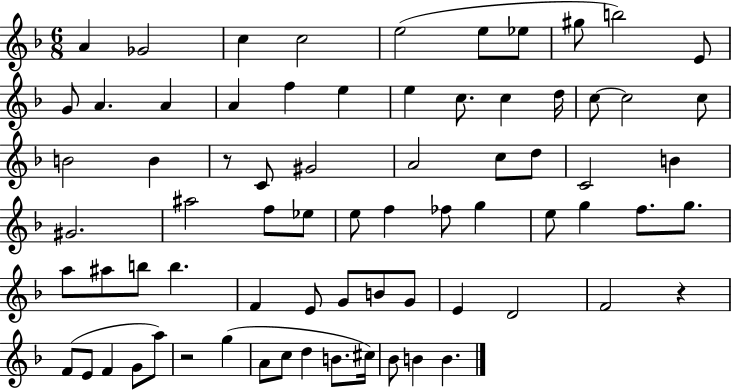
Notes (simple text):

A4/q Gb4/h C5/q C5/h E5/h E5/e Eb5/e G#5/e B5/h E4/e G4/e A4/q. A4/q A4/q F5/q E5/q E5/q C5/e. C5/q D5/s C5/e C5/h C5/e B4/h B4/q R/e C4/e G#4/h A4/h C5/e D5/e C4/h B4/q G#4/h. A#5/h F5/e Eb5/e E5/e F5/q Fb5/e G5/q E5/e G5/q F5/e. G5/e. A5/e A#5/e B5/e B5/q. F4/q E4/e G4/e B4/e G4/e E4/q D4/h F4/h R/q F4/e E4/e F4/q G4/e A5/e R/h G5/q A4/e C5/e D5/q B4/e. C#5/s Bb4/e B4/q B4/q.